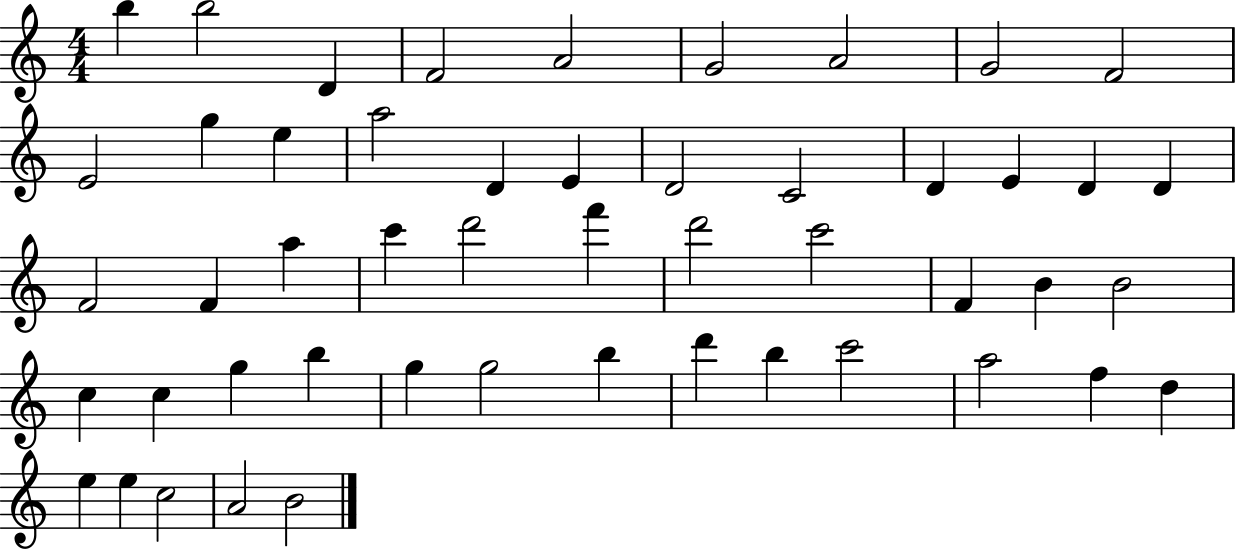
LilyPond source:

{
  \clef treble
  \numericTimeSignature
  \time 4/4
  \key c \major
  b''4 b''2 d'4 | f'2 a'2 | g'2 a'2 | g'2 f'2 | \break e'2 g''4 e''4 | a''2 d'4 e'4 | d'2 c'2 | d'4 e'4 d'4 d'4 | \break f'2 f'4 a''4 | c'''4 d'''2 f'''4 | d'''2 c'''2 | f'4 b'4 b'2 | \break c''4 c''4 g''4 b''4 | g''4 g''2 b''4 | d'''4 b''4 c'''2 | a''2 f''4 d''4 | \break e''4 e''4 c''2 | a'2 b'2 | \bar "|."
}